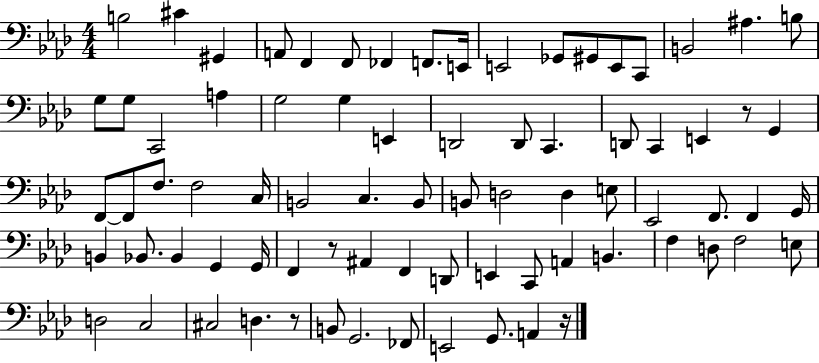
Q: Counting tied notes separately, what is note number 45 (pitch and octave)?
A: F2